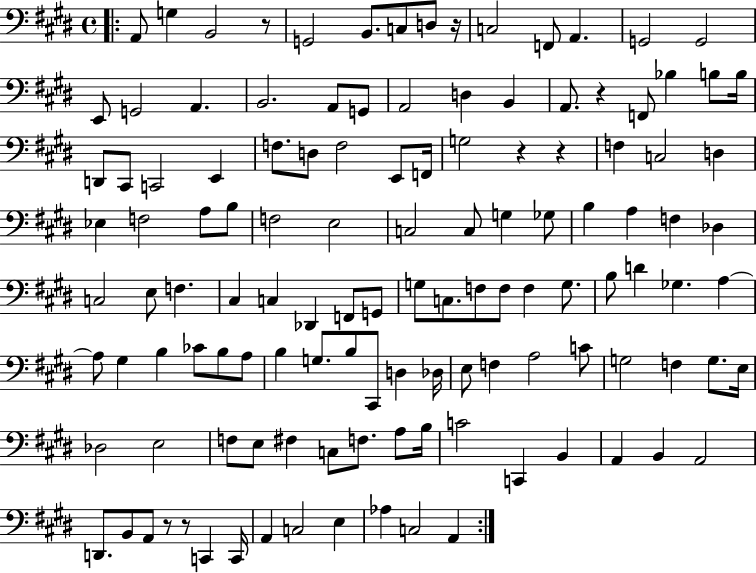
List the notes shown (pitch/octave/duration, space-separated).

A2/e G3/q B2/h R/e G2/h B2/e. C3/e D3/e R/s C3/h F2/e A2/q. G2/h G2/h E2/e G2/h A2/q. B2/h. A2/e G2/e A2/h D3/q B2/q A2/e. R/q F2/e Bb3/q B3/e B3/s D2/e C#2/e C2/h E2/q F3/e. D3/e F3/h E2/e F2/s G3/h R/q R/q F3/q C3/h D3/q Eb3/q F3/h A3/e B3/e F3/h E3/h C3/h C3/e G3/q Gb3/e B3/q A3/q F3/q Db3/q C3/h E3/e F3/q. C#3/q C3/q Db2/q F2/e G2/e G3/e C3/e. F3/e F3/e F3/q G3/e. B3/e D4/q Gb3/q. A3/q A3/e G#3/q B3/q Cb4/e B3/e A3/e B3/q G3/e. B3/e C#2/e D3/q Db3/s E3/e F3/q A3/h C4/e G3/h F3/q G3/e. E3/s Db3/h E3/h F3/e E3/e F#3/q C3/e F3/e. A3/e B3/s C4/h C2/q B2/q A2/q B2/q A2/h D2/e. B2/e A2/e R/e R/e C2/q C2/s A2/q C3/h E3/q Ab3/q C3/h A2/q